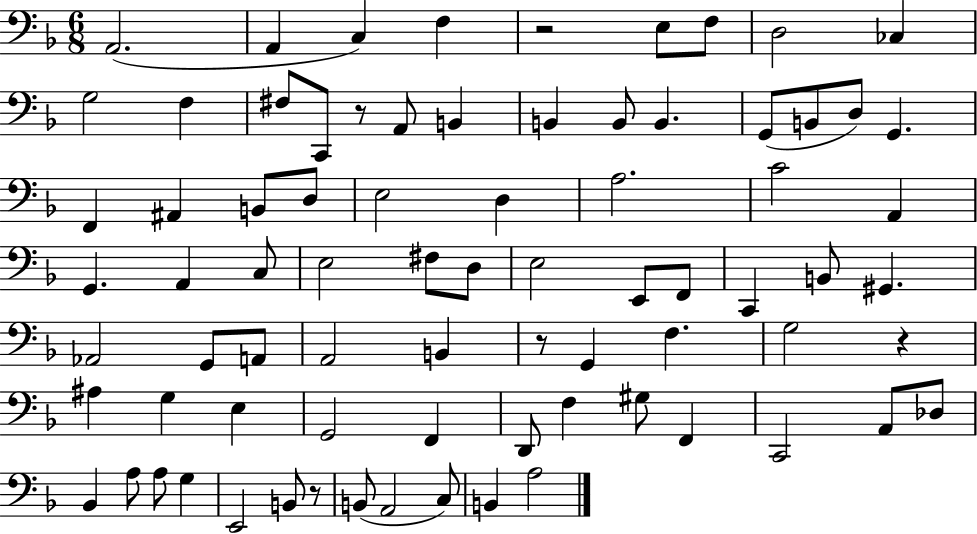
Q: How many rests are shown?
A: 5